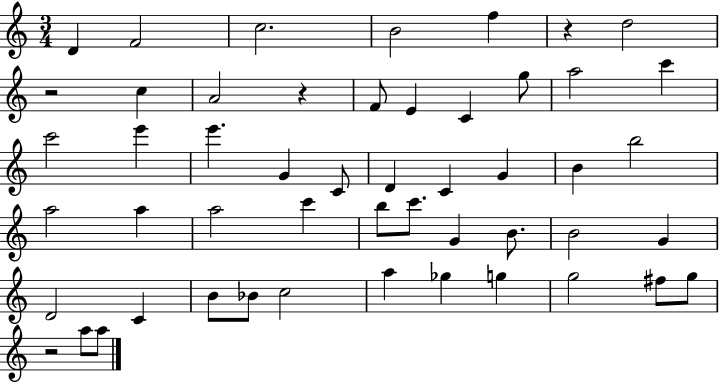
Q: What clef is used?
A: treble